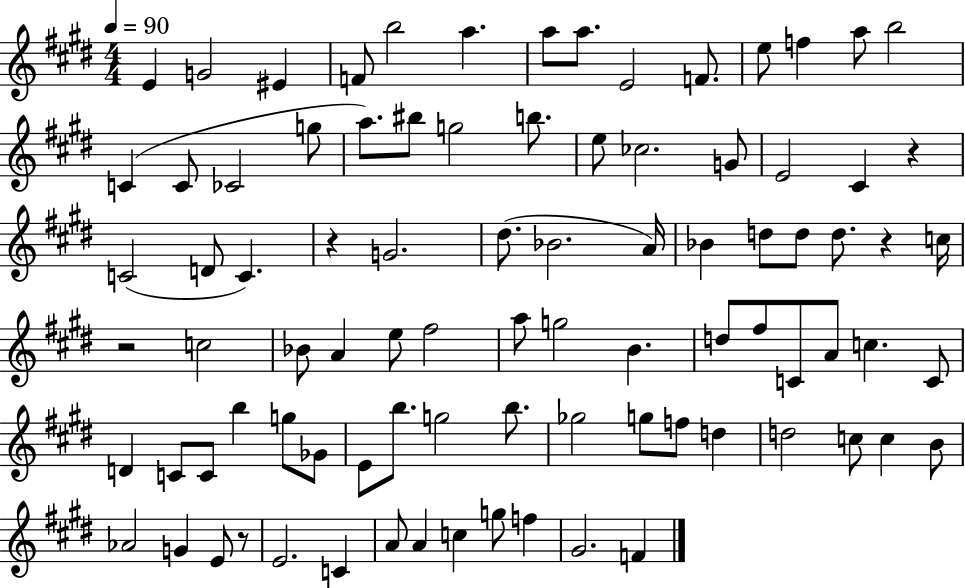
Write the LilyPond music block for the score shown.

{
  \clef treble
  \numericTimeSignature
  \time 4/4
  \key e \major
  \tempo 4 = 90
  e'4 g'2 eis'4 | f'8 b''2 a''4. | a''8 a''8. e'2 f'8. | e''8 f''4 a''8 b''2 | \break c'4( c'8 ces'2 g''8 | a''8.) bis''8 g''2 b''8. | e''8 ces''2. g'8 | e'2 cis'4 r4 | \break c'2( d'8 c'4.) | r4 g'2. | dis''8.( bes'2. a'16) | bes'4 d''8 d''8 d''8. r4 c''16 | \break r2 c''2 | bes'8 a'4 e''8 fis''2 | a''8 g''2 b'4. | d''8 fis''8 c'8 a'8 c''4. c'8 | \break d'4 c'8 c'8 b''4 g''8 ges'8 | e'8 b''8. g''2 b''8. | ges''2 g''8 f''8 d''4 | d''2 c''8 c''4 b'8 | \break aes'2 g'4 e'8 r8 | e'2. c'4 | a'8 a'4 c''4 g''8 f''4 | gis'2. f'4 | \break \bar "|."
}